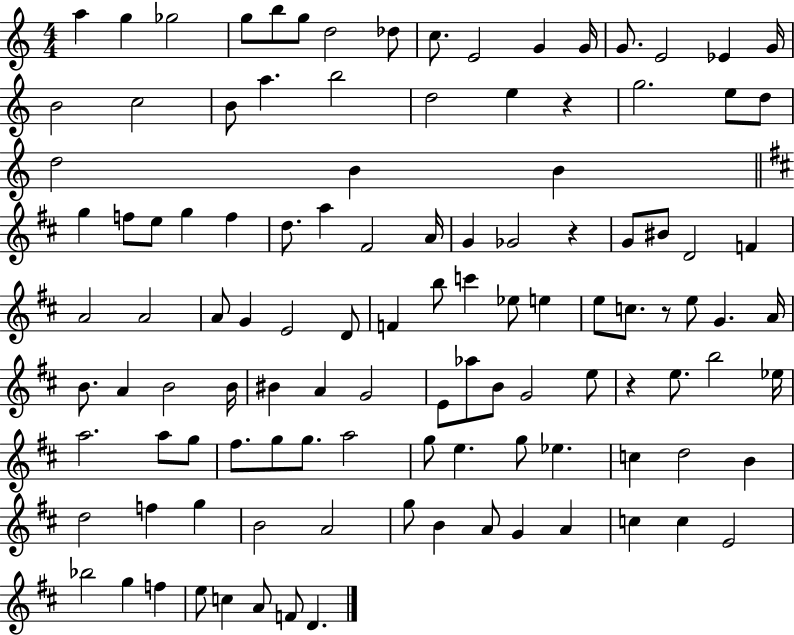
X:1
T:
M:4/4
L:1/8
K:C
a2 g2 _g4 | g b g d4 _d | c3/2 E4 G2 G/2 | G3/2 E4 _E2 G/2 |
B4 c4 | B a3 b4 | d4 e2 z2 | g6 e d |
d4 B2 B2 ||
K:D
g2 =f e g2 =f2 | d3/2 a2 F4 A/2 | G2 _G4 z2 | G ^B D4 =F2 |
A4 A4 | A G2 E4 D | =F2 b =c'2 _e =e2 | e =c3/2 z e G3 A/2 |
B3/2 A2 B4 B/2 | ^B2 A2 G4 | E _a B G4 e | z2 e3/2 b4 _e/2 |
a6 a g | f3/2 g g3/2 a4 | g e3 g _e3 | =c2 d4 B2 |
d4 =f2 g2 | B4 A4 | g B2 A G2 A2 | =c2 =c2 E4 |
_b4 g2 =f2 | e =c2 A =F D3 |]